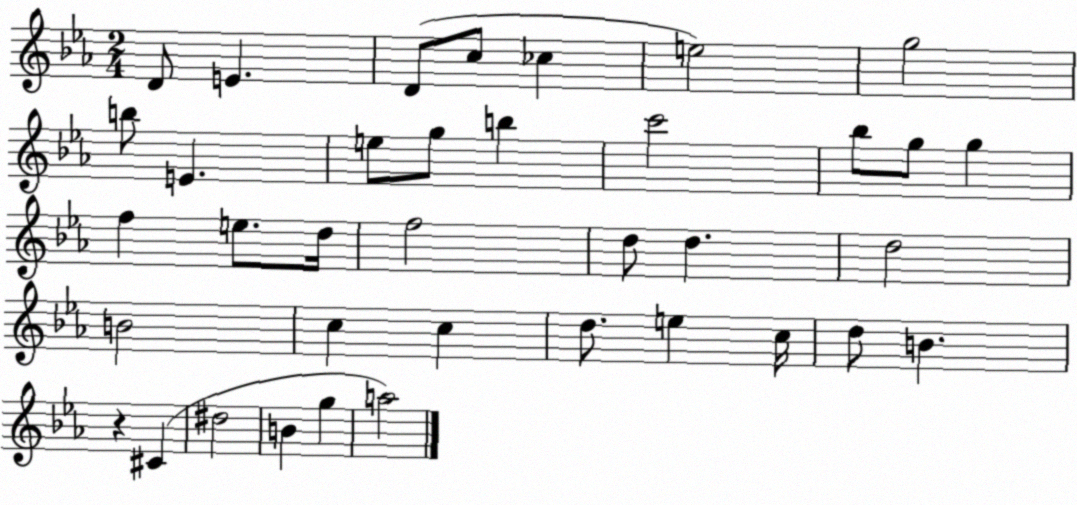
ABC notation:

X:1
T:
M:2/4
L:1/8
K:Eb
D =E3 | (D c _c2 | =e4) | g4 |
=b =E3 | =e g =b2 | c'4 | b g g2 |
f2 =e3/2 d/2 | f4 | d d3 | d4 |
=B4 | c2 c2 | d3/2 =e2 c/2 | d =B3 |
z2 (^C2 | ^d4 | =B2 g2 | =a4) |]